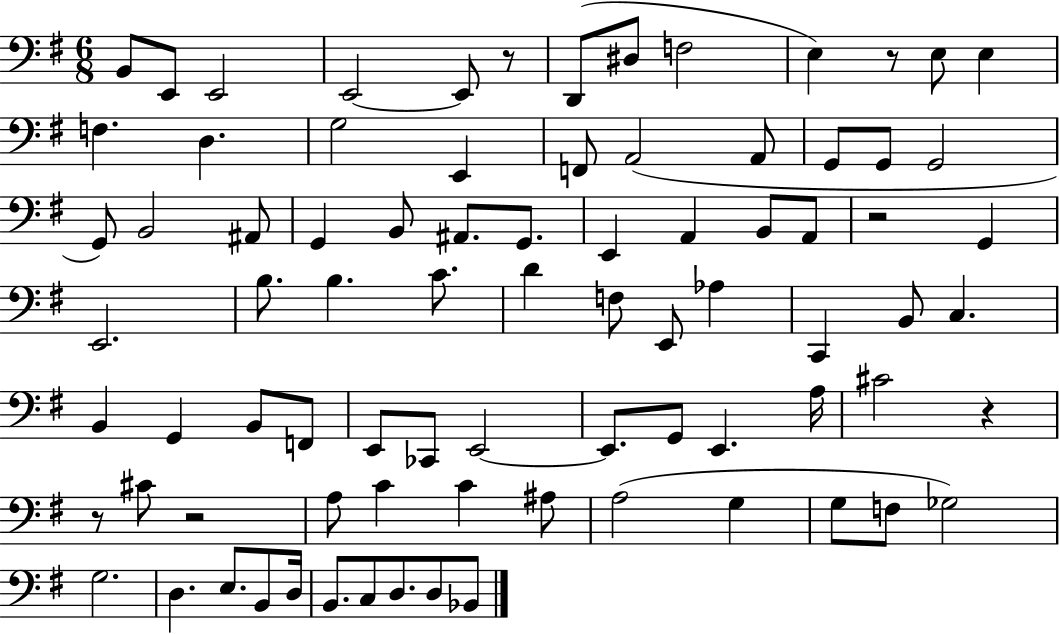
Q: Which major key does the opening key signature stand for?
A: G major